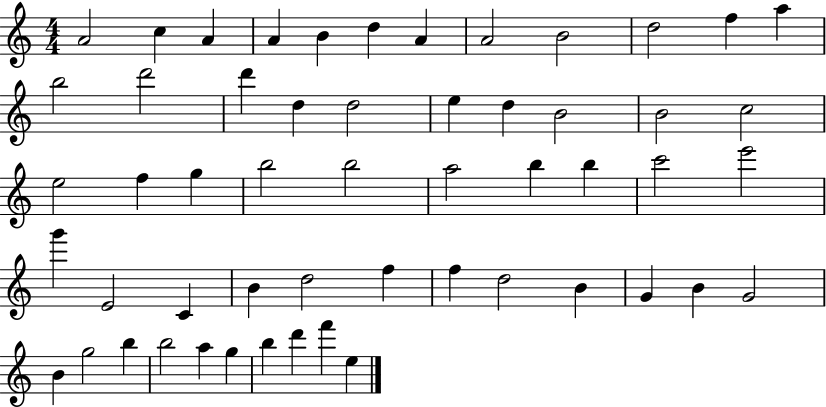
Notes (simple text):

A4/h C5/q A4/q A4/q B4/q D5/q A4/q A4/h B4/h D5/h F5/q A5/q B5/h D6/h D6/q D5/q D5/h E5/q D5/q B4/h B4/h C5/h E5/h F5/q G5/q B5/h B5/h A5/h B5/q B5/q C6/h E6/h G6/q E4/h C4/q B4/q D5/h F5/q F5/q D5/h B4/q G4/q B4/q G4/h B4/q G5/h B5/q B5/h A5/q G5/q B5/q D6/q F6/q E5/q